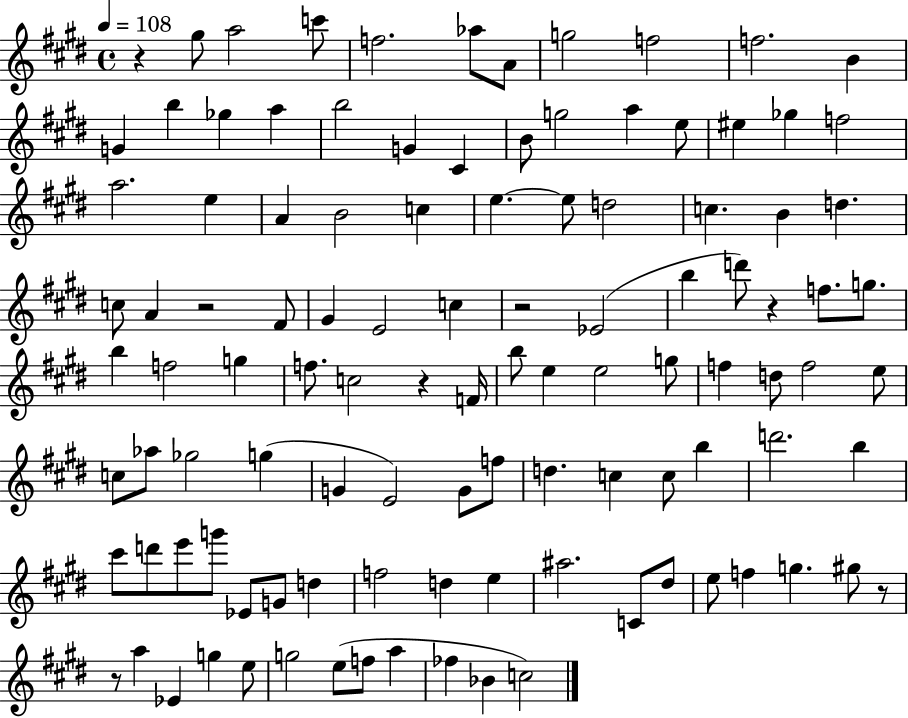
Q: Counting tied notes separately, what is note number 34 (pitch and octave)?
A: B4